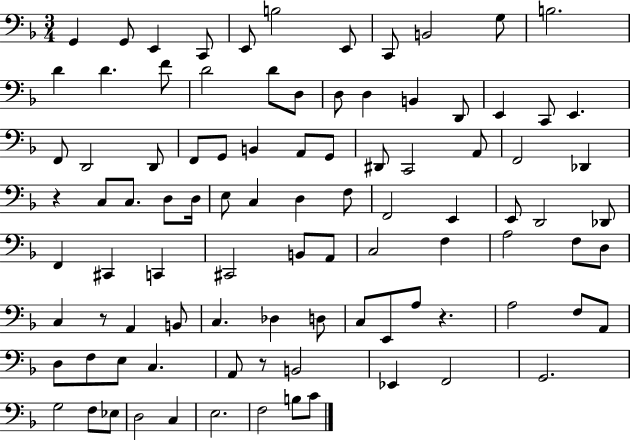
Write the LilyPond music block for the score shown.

{
  \clef bass
  \numericTimeSignature
  \time 3/4
  \key f \major
  g,4 g,8 e,4 c,8 | e,8 b2 e,8 | c,8 b,2 g8 | b2. | \break d'4 d'4. f'8 | d'2 d'8 d8 | d8 d4 b,4 d,8 | e,4 c,8 e,4. | \break f,8 d,2 d,8 | f,8 g,8 b,4 a,8 g,8 | dis,8 c,2 a,8 | f,2 des,4 | \break r4 c8 c8. d8 d16 | e8 c4 d4 f8 | f,2 e,4 | e,8 d,2 des,8 | \break f,4 cis,4 c,4 | cis,2 b,8 a,8 | c2 f4 | a2 f8 d8 | \break c4 r8 a,4 b,8 | c4. des4 d8 | c8 e,8 a8 r4. | a2 f8 a,8 | \break d8 f8 e8 c4. | a,8 r8 b,2 | ees,4 f,2 | g,2. | \break g2 f8 ees8 | d2 c4 | e2. | f2 b8 c'8 | \break \bar "|."
}